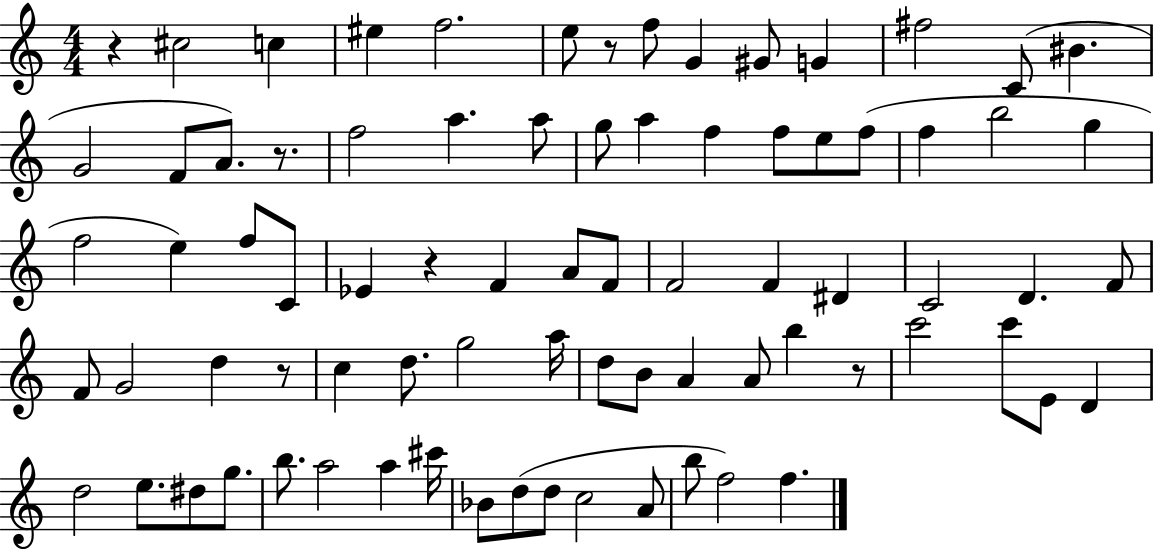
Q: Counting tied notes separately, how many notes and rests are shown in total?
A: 79